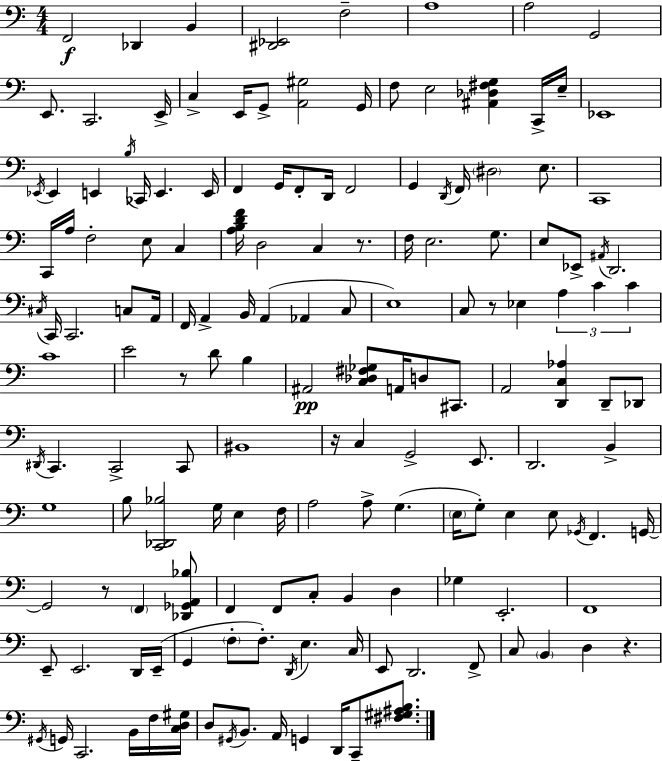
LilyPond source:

{
  \clef bass
  \numericTimeSignature
  \time 4/4
  \key a \minor
  f,2\f des,4 b,4 | <dis, ees,>2 f2-- | a1 | a2 g,2 | \break e,8. c,2. e,16-> | c4-> e,16 g,8-> <a, gis>2 g,16 | f8 e2 <ais, des fis g>4 c,16-> e16-- | ees,1 | \break \acciaccatura { ees,16 } ees,4 e,4 \acciaccatura { b16 } ces,16 e,4. e,16 | f,4 g,16 f,8-. d,16 f,2 | g,4 \acciaccatura { d,16 } f,16 \parenthesize dis2 e8. | c,1 | \break c,16 a16 f2-. e8 c4 | <a b d' f'>16 d2 c4 r8. | f16 e2. g8. | e8 ees,8-> \acciaccatura { ais,16 } d,2. | \break \acciaccatura { cis16 } c,16 c,2. c8 a,16 | f,16 a,4-> b,16 a,4( aes,4 c8 | e1) | c8 r8 ees4 \tuplet 3/2 { a4 c'4 c'4 } | \break c'1 | e'2 r8 d'8 b4 | ais,2\pp <c des fis ges>8 a,16 d8 cis,8. | a,2 <d, c aes>4 d,8-- des,8 | \break \acciaccatura { dis,16 } c,4. c,2-> c,8 | bis,1 | r16 c4 g,2-> e,8. | d,2. b,4-> | \break g1 | b8 <c, des, bes>2 g16 e4 f16 | a2 a8-> g4.( | \parenthesize e16 g8-.) e4 e8 \acciaccatura { ges,16 } f,4. g,16~ | \break g,2 r8 \parenthesize f,4 <des, ges, a, bes>8 | f,4 f,8 c8-. b,4 d4 | ges4 e,2.-. | f,1 | \break e,8-- e,2. d,16 e,16--( | g,4 \parenthesize f8-. f8.-.) \acciaccatura { d,16 } e4. c16 | e,8 d,2. f,8-> | c8 \parenthesize b,4 d4 r4. | \break \acciaccatura { gis,16 } g,16 c,2. b,16 f16 <c d gis>16 | d8 \acciaccatura { gis,16 } b,8. a,16 g,4 d,16 c,8-- <fis gis ais b>8. | \bar "|."
}